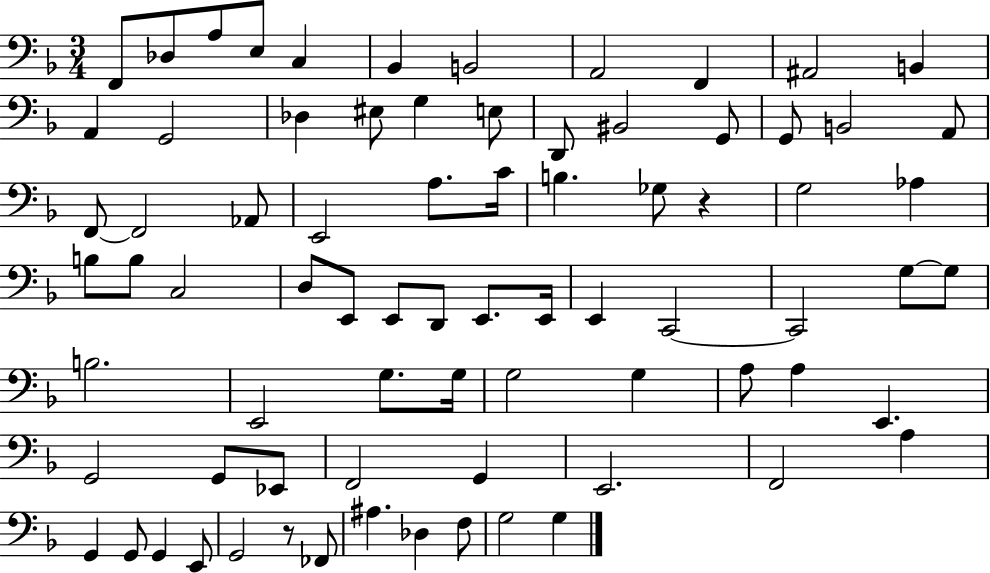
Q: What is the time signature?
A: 3/4